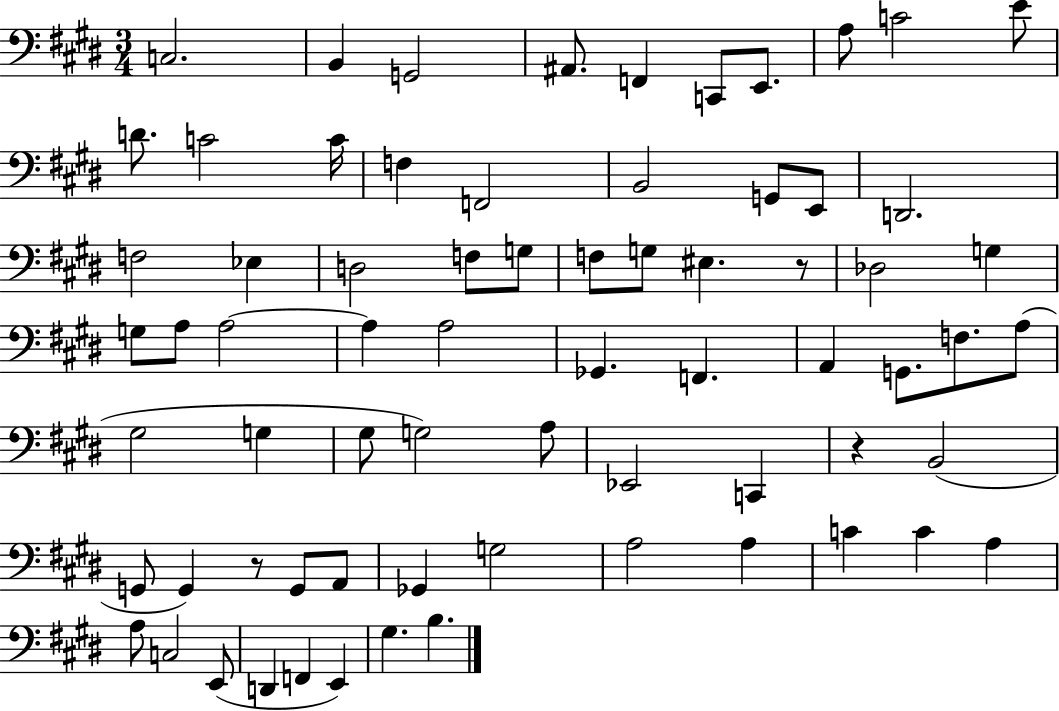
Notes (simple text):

C3/h. B2/q G2/h A#2/e. F2/q C2/e E2/e. A3/e C4/h E4/e D4/e. C4/h C4/s F3/q F2/h B2/h G2/e E2/e D2/h. F3/h Eb3/q D3/h F3/e G3/e F3/e G3/e E#3/q. R/e Db3/h G3/q G3/e A3/e A3/h A3/q A3/h Gb2/q. F2/q. A2/q G2/e. F3/e. A3/e G#3/h G3/q G#3/e G3/h A3/e Eb2/h C2/q R/q B2/h G2/e G2/q R/e G2/e A2/e Gb2/q G3/h A3/h A3/q C4/q C4/q A3/q A3/e C3/h E2/e D2/q F2/q E2/q G#3/q. B3/q.